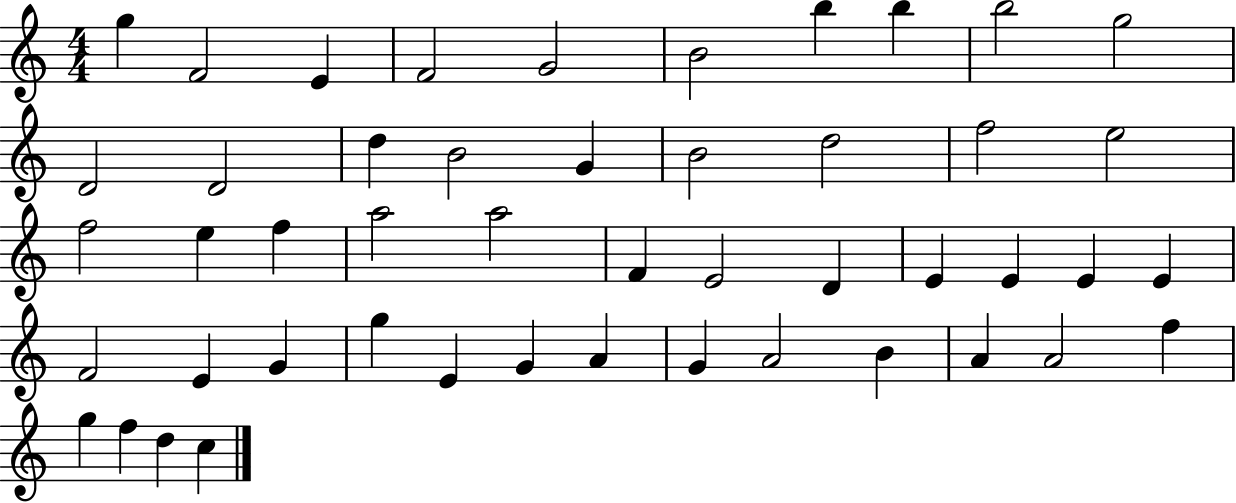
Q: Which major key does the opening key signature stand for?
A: C major